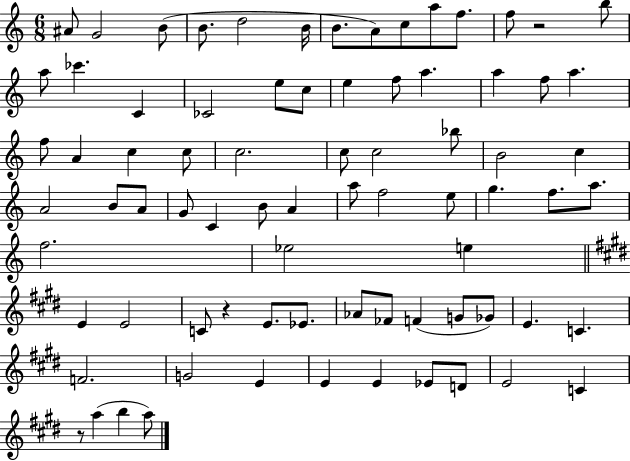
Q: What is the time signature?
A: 6/8